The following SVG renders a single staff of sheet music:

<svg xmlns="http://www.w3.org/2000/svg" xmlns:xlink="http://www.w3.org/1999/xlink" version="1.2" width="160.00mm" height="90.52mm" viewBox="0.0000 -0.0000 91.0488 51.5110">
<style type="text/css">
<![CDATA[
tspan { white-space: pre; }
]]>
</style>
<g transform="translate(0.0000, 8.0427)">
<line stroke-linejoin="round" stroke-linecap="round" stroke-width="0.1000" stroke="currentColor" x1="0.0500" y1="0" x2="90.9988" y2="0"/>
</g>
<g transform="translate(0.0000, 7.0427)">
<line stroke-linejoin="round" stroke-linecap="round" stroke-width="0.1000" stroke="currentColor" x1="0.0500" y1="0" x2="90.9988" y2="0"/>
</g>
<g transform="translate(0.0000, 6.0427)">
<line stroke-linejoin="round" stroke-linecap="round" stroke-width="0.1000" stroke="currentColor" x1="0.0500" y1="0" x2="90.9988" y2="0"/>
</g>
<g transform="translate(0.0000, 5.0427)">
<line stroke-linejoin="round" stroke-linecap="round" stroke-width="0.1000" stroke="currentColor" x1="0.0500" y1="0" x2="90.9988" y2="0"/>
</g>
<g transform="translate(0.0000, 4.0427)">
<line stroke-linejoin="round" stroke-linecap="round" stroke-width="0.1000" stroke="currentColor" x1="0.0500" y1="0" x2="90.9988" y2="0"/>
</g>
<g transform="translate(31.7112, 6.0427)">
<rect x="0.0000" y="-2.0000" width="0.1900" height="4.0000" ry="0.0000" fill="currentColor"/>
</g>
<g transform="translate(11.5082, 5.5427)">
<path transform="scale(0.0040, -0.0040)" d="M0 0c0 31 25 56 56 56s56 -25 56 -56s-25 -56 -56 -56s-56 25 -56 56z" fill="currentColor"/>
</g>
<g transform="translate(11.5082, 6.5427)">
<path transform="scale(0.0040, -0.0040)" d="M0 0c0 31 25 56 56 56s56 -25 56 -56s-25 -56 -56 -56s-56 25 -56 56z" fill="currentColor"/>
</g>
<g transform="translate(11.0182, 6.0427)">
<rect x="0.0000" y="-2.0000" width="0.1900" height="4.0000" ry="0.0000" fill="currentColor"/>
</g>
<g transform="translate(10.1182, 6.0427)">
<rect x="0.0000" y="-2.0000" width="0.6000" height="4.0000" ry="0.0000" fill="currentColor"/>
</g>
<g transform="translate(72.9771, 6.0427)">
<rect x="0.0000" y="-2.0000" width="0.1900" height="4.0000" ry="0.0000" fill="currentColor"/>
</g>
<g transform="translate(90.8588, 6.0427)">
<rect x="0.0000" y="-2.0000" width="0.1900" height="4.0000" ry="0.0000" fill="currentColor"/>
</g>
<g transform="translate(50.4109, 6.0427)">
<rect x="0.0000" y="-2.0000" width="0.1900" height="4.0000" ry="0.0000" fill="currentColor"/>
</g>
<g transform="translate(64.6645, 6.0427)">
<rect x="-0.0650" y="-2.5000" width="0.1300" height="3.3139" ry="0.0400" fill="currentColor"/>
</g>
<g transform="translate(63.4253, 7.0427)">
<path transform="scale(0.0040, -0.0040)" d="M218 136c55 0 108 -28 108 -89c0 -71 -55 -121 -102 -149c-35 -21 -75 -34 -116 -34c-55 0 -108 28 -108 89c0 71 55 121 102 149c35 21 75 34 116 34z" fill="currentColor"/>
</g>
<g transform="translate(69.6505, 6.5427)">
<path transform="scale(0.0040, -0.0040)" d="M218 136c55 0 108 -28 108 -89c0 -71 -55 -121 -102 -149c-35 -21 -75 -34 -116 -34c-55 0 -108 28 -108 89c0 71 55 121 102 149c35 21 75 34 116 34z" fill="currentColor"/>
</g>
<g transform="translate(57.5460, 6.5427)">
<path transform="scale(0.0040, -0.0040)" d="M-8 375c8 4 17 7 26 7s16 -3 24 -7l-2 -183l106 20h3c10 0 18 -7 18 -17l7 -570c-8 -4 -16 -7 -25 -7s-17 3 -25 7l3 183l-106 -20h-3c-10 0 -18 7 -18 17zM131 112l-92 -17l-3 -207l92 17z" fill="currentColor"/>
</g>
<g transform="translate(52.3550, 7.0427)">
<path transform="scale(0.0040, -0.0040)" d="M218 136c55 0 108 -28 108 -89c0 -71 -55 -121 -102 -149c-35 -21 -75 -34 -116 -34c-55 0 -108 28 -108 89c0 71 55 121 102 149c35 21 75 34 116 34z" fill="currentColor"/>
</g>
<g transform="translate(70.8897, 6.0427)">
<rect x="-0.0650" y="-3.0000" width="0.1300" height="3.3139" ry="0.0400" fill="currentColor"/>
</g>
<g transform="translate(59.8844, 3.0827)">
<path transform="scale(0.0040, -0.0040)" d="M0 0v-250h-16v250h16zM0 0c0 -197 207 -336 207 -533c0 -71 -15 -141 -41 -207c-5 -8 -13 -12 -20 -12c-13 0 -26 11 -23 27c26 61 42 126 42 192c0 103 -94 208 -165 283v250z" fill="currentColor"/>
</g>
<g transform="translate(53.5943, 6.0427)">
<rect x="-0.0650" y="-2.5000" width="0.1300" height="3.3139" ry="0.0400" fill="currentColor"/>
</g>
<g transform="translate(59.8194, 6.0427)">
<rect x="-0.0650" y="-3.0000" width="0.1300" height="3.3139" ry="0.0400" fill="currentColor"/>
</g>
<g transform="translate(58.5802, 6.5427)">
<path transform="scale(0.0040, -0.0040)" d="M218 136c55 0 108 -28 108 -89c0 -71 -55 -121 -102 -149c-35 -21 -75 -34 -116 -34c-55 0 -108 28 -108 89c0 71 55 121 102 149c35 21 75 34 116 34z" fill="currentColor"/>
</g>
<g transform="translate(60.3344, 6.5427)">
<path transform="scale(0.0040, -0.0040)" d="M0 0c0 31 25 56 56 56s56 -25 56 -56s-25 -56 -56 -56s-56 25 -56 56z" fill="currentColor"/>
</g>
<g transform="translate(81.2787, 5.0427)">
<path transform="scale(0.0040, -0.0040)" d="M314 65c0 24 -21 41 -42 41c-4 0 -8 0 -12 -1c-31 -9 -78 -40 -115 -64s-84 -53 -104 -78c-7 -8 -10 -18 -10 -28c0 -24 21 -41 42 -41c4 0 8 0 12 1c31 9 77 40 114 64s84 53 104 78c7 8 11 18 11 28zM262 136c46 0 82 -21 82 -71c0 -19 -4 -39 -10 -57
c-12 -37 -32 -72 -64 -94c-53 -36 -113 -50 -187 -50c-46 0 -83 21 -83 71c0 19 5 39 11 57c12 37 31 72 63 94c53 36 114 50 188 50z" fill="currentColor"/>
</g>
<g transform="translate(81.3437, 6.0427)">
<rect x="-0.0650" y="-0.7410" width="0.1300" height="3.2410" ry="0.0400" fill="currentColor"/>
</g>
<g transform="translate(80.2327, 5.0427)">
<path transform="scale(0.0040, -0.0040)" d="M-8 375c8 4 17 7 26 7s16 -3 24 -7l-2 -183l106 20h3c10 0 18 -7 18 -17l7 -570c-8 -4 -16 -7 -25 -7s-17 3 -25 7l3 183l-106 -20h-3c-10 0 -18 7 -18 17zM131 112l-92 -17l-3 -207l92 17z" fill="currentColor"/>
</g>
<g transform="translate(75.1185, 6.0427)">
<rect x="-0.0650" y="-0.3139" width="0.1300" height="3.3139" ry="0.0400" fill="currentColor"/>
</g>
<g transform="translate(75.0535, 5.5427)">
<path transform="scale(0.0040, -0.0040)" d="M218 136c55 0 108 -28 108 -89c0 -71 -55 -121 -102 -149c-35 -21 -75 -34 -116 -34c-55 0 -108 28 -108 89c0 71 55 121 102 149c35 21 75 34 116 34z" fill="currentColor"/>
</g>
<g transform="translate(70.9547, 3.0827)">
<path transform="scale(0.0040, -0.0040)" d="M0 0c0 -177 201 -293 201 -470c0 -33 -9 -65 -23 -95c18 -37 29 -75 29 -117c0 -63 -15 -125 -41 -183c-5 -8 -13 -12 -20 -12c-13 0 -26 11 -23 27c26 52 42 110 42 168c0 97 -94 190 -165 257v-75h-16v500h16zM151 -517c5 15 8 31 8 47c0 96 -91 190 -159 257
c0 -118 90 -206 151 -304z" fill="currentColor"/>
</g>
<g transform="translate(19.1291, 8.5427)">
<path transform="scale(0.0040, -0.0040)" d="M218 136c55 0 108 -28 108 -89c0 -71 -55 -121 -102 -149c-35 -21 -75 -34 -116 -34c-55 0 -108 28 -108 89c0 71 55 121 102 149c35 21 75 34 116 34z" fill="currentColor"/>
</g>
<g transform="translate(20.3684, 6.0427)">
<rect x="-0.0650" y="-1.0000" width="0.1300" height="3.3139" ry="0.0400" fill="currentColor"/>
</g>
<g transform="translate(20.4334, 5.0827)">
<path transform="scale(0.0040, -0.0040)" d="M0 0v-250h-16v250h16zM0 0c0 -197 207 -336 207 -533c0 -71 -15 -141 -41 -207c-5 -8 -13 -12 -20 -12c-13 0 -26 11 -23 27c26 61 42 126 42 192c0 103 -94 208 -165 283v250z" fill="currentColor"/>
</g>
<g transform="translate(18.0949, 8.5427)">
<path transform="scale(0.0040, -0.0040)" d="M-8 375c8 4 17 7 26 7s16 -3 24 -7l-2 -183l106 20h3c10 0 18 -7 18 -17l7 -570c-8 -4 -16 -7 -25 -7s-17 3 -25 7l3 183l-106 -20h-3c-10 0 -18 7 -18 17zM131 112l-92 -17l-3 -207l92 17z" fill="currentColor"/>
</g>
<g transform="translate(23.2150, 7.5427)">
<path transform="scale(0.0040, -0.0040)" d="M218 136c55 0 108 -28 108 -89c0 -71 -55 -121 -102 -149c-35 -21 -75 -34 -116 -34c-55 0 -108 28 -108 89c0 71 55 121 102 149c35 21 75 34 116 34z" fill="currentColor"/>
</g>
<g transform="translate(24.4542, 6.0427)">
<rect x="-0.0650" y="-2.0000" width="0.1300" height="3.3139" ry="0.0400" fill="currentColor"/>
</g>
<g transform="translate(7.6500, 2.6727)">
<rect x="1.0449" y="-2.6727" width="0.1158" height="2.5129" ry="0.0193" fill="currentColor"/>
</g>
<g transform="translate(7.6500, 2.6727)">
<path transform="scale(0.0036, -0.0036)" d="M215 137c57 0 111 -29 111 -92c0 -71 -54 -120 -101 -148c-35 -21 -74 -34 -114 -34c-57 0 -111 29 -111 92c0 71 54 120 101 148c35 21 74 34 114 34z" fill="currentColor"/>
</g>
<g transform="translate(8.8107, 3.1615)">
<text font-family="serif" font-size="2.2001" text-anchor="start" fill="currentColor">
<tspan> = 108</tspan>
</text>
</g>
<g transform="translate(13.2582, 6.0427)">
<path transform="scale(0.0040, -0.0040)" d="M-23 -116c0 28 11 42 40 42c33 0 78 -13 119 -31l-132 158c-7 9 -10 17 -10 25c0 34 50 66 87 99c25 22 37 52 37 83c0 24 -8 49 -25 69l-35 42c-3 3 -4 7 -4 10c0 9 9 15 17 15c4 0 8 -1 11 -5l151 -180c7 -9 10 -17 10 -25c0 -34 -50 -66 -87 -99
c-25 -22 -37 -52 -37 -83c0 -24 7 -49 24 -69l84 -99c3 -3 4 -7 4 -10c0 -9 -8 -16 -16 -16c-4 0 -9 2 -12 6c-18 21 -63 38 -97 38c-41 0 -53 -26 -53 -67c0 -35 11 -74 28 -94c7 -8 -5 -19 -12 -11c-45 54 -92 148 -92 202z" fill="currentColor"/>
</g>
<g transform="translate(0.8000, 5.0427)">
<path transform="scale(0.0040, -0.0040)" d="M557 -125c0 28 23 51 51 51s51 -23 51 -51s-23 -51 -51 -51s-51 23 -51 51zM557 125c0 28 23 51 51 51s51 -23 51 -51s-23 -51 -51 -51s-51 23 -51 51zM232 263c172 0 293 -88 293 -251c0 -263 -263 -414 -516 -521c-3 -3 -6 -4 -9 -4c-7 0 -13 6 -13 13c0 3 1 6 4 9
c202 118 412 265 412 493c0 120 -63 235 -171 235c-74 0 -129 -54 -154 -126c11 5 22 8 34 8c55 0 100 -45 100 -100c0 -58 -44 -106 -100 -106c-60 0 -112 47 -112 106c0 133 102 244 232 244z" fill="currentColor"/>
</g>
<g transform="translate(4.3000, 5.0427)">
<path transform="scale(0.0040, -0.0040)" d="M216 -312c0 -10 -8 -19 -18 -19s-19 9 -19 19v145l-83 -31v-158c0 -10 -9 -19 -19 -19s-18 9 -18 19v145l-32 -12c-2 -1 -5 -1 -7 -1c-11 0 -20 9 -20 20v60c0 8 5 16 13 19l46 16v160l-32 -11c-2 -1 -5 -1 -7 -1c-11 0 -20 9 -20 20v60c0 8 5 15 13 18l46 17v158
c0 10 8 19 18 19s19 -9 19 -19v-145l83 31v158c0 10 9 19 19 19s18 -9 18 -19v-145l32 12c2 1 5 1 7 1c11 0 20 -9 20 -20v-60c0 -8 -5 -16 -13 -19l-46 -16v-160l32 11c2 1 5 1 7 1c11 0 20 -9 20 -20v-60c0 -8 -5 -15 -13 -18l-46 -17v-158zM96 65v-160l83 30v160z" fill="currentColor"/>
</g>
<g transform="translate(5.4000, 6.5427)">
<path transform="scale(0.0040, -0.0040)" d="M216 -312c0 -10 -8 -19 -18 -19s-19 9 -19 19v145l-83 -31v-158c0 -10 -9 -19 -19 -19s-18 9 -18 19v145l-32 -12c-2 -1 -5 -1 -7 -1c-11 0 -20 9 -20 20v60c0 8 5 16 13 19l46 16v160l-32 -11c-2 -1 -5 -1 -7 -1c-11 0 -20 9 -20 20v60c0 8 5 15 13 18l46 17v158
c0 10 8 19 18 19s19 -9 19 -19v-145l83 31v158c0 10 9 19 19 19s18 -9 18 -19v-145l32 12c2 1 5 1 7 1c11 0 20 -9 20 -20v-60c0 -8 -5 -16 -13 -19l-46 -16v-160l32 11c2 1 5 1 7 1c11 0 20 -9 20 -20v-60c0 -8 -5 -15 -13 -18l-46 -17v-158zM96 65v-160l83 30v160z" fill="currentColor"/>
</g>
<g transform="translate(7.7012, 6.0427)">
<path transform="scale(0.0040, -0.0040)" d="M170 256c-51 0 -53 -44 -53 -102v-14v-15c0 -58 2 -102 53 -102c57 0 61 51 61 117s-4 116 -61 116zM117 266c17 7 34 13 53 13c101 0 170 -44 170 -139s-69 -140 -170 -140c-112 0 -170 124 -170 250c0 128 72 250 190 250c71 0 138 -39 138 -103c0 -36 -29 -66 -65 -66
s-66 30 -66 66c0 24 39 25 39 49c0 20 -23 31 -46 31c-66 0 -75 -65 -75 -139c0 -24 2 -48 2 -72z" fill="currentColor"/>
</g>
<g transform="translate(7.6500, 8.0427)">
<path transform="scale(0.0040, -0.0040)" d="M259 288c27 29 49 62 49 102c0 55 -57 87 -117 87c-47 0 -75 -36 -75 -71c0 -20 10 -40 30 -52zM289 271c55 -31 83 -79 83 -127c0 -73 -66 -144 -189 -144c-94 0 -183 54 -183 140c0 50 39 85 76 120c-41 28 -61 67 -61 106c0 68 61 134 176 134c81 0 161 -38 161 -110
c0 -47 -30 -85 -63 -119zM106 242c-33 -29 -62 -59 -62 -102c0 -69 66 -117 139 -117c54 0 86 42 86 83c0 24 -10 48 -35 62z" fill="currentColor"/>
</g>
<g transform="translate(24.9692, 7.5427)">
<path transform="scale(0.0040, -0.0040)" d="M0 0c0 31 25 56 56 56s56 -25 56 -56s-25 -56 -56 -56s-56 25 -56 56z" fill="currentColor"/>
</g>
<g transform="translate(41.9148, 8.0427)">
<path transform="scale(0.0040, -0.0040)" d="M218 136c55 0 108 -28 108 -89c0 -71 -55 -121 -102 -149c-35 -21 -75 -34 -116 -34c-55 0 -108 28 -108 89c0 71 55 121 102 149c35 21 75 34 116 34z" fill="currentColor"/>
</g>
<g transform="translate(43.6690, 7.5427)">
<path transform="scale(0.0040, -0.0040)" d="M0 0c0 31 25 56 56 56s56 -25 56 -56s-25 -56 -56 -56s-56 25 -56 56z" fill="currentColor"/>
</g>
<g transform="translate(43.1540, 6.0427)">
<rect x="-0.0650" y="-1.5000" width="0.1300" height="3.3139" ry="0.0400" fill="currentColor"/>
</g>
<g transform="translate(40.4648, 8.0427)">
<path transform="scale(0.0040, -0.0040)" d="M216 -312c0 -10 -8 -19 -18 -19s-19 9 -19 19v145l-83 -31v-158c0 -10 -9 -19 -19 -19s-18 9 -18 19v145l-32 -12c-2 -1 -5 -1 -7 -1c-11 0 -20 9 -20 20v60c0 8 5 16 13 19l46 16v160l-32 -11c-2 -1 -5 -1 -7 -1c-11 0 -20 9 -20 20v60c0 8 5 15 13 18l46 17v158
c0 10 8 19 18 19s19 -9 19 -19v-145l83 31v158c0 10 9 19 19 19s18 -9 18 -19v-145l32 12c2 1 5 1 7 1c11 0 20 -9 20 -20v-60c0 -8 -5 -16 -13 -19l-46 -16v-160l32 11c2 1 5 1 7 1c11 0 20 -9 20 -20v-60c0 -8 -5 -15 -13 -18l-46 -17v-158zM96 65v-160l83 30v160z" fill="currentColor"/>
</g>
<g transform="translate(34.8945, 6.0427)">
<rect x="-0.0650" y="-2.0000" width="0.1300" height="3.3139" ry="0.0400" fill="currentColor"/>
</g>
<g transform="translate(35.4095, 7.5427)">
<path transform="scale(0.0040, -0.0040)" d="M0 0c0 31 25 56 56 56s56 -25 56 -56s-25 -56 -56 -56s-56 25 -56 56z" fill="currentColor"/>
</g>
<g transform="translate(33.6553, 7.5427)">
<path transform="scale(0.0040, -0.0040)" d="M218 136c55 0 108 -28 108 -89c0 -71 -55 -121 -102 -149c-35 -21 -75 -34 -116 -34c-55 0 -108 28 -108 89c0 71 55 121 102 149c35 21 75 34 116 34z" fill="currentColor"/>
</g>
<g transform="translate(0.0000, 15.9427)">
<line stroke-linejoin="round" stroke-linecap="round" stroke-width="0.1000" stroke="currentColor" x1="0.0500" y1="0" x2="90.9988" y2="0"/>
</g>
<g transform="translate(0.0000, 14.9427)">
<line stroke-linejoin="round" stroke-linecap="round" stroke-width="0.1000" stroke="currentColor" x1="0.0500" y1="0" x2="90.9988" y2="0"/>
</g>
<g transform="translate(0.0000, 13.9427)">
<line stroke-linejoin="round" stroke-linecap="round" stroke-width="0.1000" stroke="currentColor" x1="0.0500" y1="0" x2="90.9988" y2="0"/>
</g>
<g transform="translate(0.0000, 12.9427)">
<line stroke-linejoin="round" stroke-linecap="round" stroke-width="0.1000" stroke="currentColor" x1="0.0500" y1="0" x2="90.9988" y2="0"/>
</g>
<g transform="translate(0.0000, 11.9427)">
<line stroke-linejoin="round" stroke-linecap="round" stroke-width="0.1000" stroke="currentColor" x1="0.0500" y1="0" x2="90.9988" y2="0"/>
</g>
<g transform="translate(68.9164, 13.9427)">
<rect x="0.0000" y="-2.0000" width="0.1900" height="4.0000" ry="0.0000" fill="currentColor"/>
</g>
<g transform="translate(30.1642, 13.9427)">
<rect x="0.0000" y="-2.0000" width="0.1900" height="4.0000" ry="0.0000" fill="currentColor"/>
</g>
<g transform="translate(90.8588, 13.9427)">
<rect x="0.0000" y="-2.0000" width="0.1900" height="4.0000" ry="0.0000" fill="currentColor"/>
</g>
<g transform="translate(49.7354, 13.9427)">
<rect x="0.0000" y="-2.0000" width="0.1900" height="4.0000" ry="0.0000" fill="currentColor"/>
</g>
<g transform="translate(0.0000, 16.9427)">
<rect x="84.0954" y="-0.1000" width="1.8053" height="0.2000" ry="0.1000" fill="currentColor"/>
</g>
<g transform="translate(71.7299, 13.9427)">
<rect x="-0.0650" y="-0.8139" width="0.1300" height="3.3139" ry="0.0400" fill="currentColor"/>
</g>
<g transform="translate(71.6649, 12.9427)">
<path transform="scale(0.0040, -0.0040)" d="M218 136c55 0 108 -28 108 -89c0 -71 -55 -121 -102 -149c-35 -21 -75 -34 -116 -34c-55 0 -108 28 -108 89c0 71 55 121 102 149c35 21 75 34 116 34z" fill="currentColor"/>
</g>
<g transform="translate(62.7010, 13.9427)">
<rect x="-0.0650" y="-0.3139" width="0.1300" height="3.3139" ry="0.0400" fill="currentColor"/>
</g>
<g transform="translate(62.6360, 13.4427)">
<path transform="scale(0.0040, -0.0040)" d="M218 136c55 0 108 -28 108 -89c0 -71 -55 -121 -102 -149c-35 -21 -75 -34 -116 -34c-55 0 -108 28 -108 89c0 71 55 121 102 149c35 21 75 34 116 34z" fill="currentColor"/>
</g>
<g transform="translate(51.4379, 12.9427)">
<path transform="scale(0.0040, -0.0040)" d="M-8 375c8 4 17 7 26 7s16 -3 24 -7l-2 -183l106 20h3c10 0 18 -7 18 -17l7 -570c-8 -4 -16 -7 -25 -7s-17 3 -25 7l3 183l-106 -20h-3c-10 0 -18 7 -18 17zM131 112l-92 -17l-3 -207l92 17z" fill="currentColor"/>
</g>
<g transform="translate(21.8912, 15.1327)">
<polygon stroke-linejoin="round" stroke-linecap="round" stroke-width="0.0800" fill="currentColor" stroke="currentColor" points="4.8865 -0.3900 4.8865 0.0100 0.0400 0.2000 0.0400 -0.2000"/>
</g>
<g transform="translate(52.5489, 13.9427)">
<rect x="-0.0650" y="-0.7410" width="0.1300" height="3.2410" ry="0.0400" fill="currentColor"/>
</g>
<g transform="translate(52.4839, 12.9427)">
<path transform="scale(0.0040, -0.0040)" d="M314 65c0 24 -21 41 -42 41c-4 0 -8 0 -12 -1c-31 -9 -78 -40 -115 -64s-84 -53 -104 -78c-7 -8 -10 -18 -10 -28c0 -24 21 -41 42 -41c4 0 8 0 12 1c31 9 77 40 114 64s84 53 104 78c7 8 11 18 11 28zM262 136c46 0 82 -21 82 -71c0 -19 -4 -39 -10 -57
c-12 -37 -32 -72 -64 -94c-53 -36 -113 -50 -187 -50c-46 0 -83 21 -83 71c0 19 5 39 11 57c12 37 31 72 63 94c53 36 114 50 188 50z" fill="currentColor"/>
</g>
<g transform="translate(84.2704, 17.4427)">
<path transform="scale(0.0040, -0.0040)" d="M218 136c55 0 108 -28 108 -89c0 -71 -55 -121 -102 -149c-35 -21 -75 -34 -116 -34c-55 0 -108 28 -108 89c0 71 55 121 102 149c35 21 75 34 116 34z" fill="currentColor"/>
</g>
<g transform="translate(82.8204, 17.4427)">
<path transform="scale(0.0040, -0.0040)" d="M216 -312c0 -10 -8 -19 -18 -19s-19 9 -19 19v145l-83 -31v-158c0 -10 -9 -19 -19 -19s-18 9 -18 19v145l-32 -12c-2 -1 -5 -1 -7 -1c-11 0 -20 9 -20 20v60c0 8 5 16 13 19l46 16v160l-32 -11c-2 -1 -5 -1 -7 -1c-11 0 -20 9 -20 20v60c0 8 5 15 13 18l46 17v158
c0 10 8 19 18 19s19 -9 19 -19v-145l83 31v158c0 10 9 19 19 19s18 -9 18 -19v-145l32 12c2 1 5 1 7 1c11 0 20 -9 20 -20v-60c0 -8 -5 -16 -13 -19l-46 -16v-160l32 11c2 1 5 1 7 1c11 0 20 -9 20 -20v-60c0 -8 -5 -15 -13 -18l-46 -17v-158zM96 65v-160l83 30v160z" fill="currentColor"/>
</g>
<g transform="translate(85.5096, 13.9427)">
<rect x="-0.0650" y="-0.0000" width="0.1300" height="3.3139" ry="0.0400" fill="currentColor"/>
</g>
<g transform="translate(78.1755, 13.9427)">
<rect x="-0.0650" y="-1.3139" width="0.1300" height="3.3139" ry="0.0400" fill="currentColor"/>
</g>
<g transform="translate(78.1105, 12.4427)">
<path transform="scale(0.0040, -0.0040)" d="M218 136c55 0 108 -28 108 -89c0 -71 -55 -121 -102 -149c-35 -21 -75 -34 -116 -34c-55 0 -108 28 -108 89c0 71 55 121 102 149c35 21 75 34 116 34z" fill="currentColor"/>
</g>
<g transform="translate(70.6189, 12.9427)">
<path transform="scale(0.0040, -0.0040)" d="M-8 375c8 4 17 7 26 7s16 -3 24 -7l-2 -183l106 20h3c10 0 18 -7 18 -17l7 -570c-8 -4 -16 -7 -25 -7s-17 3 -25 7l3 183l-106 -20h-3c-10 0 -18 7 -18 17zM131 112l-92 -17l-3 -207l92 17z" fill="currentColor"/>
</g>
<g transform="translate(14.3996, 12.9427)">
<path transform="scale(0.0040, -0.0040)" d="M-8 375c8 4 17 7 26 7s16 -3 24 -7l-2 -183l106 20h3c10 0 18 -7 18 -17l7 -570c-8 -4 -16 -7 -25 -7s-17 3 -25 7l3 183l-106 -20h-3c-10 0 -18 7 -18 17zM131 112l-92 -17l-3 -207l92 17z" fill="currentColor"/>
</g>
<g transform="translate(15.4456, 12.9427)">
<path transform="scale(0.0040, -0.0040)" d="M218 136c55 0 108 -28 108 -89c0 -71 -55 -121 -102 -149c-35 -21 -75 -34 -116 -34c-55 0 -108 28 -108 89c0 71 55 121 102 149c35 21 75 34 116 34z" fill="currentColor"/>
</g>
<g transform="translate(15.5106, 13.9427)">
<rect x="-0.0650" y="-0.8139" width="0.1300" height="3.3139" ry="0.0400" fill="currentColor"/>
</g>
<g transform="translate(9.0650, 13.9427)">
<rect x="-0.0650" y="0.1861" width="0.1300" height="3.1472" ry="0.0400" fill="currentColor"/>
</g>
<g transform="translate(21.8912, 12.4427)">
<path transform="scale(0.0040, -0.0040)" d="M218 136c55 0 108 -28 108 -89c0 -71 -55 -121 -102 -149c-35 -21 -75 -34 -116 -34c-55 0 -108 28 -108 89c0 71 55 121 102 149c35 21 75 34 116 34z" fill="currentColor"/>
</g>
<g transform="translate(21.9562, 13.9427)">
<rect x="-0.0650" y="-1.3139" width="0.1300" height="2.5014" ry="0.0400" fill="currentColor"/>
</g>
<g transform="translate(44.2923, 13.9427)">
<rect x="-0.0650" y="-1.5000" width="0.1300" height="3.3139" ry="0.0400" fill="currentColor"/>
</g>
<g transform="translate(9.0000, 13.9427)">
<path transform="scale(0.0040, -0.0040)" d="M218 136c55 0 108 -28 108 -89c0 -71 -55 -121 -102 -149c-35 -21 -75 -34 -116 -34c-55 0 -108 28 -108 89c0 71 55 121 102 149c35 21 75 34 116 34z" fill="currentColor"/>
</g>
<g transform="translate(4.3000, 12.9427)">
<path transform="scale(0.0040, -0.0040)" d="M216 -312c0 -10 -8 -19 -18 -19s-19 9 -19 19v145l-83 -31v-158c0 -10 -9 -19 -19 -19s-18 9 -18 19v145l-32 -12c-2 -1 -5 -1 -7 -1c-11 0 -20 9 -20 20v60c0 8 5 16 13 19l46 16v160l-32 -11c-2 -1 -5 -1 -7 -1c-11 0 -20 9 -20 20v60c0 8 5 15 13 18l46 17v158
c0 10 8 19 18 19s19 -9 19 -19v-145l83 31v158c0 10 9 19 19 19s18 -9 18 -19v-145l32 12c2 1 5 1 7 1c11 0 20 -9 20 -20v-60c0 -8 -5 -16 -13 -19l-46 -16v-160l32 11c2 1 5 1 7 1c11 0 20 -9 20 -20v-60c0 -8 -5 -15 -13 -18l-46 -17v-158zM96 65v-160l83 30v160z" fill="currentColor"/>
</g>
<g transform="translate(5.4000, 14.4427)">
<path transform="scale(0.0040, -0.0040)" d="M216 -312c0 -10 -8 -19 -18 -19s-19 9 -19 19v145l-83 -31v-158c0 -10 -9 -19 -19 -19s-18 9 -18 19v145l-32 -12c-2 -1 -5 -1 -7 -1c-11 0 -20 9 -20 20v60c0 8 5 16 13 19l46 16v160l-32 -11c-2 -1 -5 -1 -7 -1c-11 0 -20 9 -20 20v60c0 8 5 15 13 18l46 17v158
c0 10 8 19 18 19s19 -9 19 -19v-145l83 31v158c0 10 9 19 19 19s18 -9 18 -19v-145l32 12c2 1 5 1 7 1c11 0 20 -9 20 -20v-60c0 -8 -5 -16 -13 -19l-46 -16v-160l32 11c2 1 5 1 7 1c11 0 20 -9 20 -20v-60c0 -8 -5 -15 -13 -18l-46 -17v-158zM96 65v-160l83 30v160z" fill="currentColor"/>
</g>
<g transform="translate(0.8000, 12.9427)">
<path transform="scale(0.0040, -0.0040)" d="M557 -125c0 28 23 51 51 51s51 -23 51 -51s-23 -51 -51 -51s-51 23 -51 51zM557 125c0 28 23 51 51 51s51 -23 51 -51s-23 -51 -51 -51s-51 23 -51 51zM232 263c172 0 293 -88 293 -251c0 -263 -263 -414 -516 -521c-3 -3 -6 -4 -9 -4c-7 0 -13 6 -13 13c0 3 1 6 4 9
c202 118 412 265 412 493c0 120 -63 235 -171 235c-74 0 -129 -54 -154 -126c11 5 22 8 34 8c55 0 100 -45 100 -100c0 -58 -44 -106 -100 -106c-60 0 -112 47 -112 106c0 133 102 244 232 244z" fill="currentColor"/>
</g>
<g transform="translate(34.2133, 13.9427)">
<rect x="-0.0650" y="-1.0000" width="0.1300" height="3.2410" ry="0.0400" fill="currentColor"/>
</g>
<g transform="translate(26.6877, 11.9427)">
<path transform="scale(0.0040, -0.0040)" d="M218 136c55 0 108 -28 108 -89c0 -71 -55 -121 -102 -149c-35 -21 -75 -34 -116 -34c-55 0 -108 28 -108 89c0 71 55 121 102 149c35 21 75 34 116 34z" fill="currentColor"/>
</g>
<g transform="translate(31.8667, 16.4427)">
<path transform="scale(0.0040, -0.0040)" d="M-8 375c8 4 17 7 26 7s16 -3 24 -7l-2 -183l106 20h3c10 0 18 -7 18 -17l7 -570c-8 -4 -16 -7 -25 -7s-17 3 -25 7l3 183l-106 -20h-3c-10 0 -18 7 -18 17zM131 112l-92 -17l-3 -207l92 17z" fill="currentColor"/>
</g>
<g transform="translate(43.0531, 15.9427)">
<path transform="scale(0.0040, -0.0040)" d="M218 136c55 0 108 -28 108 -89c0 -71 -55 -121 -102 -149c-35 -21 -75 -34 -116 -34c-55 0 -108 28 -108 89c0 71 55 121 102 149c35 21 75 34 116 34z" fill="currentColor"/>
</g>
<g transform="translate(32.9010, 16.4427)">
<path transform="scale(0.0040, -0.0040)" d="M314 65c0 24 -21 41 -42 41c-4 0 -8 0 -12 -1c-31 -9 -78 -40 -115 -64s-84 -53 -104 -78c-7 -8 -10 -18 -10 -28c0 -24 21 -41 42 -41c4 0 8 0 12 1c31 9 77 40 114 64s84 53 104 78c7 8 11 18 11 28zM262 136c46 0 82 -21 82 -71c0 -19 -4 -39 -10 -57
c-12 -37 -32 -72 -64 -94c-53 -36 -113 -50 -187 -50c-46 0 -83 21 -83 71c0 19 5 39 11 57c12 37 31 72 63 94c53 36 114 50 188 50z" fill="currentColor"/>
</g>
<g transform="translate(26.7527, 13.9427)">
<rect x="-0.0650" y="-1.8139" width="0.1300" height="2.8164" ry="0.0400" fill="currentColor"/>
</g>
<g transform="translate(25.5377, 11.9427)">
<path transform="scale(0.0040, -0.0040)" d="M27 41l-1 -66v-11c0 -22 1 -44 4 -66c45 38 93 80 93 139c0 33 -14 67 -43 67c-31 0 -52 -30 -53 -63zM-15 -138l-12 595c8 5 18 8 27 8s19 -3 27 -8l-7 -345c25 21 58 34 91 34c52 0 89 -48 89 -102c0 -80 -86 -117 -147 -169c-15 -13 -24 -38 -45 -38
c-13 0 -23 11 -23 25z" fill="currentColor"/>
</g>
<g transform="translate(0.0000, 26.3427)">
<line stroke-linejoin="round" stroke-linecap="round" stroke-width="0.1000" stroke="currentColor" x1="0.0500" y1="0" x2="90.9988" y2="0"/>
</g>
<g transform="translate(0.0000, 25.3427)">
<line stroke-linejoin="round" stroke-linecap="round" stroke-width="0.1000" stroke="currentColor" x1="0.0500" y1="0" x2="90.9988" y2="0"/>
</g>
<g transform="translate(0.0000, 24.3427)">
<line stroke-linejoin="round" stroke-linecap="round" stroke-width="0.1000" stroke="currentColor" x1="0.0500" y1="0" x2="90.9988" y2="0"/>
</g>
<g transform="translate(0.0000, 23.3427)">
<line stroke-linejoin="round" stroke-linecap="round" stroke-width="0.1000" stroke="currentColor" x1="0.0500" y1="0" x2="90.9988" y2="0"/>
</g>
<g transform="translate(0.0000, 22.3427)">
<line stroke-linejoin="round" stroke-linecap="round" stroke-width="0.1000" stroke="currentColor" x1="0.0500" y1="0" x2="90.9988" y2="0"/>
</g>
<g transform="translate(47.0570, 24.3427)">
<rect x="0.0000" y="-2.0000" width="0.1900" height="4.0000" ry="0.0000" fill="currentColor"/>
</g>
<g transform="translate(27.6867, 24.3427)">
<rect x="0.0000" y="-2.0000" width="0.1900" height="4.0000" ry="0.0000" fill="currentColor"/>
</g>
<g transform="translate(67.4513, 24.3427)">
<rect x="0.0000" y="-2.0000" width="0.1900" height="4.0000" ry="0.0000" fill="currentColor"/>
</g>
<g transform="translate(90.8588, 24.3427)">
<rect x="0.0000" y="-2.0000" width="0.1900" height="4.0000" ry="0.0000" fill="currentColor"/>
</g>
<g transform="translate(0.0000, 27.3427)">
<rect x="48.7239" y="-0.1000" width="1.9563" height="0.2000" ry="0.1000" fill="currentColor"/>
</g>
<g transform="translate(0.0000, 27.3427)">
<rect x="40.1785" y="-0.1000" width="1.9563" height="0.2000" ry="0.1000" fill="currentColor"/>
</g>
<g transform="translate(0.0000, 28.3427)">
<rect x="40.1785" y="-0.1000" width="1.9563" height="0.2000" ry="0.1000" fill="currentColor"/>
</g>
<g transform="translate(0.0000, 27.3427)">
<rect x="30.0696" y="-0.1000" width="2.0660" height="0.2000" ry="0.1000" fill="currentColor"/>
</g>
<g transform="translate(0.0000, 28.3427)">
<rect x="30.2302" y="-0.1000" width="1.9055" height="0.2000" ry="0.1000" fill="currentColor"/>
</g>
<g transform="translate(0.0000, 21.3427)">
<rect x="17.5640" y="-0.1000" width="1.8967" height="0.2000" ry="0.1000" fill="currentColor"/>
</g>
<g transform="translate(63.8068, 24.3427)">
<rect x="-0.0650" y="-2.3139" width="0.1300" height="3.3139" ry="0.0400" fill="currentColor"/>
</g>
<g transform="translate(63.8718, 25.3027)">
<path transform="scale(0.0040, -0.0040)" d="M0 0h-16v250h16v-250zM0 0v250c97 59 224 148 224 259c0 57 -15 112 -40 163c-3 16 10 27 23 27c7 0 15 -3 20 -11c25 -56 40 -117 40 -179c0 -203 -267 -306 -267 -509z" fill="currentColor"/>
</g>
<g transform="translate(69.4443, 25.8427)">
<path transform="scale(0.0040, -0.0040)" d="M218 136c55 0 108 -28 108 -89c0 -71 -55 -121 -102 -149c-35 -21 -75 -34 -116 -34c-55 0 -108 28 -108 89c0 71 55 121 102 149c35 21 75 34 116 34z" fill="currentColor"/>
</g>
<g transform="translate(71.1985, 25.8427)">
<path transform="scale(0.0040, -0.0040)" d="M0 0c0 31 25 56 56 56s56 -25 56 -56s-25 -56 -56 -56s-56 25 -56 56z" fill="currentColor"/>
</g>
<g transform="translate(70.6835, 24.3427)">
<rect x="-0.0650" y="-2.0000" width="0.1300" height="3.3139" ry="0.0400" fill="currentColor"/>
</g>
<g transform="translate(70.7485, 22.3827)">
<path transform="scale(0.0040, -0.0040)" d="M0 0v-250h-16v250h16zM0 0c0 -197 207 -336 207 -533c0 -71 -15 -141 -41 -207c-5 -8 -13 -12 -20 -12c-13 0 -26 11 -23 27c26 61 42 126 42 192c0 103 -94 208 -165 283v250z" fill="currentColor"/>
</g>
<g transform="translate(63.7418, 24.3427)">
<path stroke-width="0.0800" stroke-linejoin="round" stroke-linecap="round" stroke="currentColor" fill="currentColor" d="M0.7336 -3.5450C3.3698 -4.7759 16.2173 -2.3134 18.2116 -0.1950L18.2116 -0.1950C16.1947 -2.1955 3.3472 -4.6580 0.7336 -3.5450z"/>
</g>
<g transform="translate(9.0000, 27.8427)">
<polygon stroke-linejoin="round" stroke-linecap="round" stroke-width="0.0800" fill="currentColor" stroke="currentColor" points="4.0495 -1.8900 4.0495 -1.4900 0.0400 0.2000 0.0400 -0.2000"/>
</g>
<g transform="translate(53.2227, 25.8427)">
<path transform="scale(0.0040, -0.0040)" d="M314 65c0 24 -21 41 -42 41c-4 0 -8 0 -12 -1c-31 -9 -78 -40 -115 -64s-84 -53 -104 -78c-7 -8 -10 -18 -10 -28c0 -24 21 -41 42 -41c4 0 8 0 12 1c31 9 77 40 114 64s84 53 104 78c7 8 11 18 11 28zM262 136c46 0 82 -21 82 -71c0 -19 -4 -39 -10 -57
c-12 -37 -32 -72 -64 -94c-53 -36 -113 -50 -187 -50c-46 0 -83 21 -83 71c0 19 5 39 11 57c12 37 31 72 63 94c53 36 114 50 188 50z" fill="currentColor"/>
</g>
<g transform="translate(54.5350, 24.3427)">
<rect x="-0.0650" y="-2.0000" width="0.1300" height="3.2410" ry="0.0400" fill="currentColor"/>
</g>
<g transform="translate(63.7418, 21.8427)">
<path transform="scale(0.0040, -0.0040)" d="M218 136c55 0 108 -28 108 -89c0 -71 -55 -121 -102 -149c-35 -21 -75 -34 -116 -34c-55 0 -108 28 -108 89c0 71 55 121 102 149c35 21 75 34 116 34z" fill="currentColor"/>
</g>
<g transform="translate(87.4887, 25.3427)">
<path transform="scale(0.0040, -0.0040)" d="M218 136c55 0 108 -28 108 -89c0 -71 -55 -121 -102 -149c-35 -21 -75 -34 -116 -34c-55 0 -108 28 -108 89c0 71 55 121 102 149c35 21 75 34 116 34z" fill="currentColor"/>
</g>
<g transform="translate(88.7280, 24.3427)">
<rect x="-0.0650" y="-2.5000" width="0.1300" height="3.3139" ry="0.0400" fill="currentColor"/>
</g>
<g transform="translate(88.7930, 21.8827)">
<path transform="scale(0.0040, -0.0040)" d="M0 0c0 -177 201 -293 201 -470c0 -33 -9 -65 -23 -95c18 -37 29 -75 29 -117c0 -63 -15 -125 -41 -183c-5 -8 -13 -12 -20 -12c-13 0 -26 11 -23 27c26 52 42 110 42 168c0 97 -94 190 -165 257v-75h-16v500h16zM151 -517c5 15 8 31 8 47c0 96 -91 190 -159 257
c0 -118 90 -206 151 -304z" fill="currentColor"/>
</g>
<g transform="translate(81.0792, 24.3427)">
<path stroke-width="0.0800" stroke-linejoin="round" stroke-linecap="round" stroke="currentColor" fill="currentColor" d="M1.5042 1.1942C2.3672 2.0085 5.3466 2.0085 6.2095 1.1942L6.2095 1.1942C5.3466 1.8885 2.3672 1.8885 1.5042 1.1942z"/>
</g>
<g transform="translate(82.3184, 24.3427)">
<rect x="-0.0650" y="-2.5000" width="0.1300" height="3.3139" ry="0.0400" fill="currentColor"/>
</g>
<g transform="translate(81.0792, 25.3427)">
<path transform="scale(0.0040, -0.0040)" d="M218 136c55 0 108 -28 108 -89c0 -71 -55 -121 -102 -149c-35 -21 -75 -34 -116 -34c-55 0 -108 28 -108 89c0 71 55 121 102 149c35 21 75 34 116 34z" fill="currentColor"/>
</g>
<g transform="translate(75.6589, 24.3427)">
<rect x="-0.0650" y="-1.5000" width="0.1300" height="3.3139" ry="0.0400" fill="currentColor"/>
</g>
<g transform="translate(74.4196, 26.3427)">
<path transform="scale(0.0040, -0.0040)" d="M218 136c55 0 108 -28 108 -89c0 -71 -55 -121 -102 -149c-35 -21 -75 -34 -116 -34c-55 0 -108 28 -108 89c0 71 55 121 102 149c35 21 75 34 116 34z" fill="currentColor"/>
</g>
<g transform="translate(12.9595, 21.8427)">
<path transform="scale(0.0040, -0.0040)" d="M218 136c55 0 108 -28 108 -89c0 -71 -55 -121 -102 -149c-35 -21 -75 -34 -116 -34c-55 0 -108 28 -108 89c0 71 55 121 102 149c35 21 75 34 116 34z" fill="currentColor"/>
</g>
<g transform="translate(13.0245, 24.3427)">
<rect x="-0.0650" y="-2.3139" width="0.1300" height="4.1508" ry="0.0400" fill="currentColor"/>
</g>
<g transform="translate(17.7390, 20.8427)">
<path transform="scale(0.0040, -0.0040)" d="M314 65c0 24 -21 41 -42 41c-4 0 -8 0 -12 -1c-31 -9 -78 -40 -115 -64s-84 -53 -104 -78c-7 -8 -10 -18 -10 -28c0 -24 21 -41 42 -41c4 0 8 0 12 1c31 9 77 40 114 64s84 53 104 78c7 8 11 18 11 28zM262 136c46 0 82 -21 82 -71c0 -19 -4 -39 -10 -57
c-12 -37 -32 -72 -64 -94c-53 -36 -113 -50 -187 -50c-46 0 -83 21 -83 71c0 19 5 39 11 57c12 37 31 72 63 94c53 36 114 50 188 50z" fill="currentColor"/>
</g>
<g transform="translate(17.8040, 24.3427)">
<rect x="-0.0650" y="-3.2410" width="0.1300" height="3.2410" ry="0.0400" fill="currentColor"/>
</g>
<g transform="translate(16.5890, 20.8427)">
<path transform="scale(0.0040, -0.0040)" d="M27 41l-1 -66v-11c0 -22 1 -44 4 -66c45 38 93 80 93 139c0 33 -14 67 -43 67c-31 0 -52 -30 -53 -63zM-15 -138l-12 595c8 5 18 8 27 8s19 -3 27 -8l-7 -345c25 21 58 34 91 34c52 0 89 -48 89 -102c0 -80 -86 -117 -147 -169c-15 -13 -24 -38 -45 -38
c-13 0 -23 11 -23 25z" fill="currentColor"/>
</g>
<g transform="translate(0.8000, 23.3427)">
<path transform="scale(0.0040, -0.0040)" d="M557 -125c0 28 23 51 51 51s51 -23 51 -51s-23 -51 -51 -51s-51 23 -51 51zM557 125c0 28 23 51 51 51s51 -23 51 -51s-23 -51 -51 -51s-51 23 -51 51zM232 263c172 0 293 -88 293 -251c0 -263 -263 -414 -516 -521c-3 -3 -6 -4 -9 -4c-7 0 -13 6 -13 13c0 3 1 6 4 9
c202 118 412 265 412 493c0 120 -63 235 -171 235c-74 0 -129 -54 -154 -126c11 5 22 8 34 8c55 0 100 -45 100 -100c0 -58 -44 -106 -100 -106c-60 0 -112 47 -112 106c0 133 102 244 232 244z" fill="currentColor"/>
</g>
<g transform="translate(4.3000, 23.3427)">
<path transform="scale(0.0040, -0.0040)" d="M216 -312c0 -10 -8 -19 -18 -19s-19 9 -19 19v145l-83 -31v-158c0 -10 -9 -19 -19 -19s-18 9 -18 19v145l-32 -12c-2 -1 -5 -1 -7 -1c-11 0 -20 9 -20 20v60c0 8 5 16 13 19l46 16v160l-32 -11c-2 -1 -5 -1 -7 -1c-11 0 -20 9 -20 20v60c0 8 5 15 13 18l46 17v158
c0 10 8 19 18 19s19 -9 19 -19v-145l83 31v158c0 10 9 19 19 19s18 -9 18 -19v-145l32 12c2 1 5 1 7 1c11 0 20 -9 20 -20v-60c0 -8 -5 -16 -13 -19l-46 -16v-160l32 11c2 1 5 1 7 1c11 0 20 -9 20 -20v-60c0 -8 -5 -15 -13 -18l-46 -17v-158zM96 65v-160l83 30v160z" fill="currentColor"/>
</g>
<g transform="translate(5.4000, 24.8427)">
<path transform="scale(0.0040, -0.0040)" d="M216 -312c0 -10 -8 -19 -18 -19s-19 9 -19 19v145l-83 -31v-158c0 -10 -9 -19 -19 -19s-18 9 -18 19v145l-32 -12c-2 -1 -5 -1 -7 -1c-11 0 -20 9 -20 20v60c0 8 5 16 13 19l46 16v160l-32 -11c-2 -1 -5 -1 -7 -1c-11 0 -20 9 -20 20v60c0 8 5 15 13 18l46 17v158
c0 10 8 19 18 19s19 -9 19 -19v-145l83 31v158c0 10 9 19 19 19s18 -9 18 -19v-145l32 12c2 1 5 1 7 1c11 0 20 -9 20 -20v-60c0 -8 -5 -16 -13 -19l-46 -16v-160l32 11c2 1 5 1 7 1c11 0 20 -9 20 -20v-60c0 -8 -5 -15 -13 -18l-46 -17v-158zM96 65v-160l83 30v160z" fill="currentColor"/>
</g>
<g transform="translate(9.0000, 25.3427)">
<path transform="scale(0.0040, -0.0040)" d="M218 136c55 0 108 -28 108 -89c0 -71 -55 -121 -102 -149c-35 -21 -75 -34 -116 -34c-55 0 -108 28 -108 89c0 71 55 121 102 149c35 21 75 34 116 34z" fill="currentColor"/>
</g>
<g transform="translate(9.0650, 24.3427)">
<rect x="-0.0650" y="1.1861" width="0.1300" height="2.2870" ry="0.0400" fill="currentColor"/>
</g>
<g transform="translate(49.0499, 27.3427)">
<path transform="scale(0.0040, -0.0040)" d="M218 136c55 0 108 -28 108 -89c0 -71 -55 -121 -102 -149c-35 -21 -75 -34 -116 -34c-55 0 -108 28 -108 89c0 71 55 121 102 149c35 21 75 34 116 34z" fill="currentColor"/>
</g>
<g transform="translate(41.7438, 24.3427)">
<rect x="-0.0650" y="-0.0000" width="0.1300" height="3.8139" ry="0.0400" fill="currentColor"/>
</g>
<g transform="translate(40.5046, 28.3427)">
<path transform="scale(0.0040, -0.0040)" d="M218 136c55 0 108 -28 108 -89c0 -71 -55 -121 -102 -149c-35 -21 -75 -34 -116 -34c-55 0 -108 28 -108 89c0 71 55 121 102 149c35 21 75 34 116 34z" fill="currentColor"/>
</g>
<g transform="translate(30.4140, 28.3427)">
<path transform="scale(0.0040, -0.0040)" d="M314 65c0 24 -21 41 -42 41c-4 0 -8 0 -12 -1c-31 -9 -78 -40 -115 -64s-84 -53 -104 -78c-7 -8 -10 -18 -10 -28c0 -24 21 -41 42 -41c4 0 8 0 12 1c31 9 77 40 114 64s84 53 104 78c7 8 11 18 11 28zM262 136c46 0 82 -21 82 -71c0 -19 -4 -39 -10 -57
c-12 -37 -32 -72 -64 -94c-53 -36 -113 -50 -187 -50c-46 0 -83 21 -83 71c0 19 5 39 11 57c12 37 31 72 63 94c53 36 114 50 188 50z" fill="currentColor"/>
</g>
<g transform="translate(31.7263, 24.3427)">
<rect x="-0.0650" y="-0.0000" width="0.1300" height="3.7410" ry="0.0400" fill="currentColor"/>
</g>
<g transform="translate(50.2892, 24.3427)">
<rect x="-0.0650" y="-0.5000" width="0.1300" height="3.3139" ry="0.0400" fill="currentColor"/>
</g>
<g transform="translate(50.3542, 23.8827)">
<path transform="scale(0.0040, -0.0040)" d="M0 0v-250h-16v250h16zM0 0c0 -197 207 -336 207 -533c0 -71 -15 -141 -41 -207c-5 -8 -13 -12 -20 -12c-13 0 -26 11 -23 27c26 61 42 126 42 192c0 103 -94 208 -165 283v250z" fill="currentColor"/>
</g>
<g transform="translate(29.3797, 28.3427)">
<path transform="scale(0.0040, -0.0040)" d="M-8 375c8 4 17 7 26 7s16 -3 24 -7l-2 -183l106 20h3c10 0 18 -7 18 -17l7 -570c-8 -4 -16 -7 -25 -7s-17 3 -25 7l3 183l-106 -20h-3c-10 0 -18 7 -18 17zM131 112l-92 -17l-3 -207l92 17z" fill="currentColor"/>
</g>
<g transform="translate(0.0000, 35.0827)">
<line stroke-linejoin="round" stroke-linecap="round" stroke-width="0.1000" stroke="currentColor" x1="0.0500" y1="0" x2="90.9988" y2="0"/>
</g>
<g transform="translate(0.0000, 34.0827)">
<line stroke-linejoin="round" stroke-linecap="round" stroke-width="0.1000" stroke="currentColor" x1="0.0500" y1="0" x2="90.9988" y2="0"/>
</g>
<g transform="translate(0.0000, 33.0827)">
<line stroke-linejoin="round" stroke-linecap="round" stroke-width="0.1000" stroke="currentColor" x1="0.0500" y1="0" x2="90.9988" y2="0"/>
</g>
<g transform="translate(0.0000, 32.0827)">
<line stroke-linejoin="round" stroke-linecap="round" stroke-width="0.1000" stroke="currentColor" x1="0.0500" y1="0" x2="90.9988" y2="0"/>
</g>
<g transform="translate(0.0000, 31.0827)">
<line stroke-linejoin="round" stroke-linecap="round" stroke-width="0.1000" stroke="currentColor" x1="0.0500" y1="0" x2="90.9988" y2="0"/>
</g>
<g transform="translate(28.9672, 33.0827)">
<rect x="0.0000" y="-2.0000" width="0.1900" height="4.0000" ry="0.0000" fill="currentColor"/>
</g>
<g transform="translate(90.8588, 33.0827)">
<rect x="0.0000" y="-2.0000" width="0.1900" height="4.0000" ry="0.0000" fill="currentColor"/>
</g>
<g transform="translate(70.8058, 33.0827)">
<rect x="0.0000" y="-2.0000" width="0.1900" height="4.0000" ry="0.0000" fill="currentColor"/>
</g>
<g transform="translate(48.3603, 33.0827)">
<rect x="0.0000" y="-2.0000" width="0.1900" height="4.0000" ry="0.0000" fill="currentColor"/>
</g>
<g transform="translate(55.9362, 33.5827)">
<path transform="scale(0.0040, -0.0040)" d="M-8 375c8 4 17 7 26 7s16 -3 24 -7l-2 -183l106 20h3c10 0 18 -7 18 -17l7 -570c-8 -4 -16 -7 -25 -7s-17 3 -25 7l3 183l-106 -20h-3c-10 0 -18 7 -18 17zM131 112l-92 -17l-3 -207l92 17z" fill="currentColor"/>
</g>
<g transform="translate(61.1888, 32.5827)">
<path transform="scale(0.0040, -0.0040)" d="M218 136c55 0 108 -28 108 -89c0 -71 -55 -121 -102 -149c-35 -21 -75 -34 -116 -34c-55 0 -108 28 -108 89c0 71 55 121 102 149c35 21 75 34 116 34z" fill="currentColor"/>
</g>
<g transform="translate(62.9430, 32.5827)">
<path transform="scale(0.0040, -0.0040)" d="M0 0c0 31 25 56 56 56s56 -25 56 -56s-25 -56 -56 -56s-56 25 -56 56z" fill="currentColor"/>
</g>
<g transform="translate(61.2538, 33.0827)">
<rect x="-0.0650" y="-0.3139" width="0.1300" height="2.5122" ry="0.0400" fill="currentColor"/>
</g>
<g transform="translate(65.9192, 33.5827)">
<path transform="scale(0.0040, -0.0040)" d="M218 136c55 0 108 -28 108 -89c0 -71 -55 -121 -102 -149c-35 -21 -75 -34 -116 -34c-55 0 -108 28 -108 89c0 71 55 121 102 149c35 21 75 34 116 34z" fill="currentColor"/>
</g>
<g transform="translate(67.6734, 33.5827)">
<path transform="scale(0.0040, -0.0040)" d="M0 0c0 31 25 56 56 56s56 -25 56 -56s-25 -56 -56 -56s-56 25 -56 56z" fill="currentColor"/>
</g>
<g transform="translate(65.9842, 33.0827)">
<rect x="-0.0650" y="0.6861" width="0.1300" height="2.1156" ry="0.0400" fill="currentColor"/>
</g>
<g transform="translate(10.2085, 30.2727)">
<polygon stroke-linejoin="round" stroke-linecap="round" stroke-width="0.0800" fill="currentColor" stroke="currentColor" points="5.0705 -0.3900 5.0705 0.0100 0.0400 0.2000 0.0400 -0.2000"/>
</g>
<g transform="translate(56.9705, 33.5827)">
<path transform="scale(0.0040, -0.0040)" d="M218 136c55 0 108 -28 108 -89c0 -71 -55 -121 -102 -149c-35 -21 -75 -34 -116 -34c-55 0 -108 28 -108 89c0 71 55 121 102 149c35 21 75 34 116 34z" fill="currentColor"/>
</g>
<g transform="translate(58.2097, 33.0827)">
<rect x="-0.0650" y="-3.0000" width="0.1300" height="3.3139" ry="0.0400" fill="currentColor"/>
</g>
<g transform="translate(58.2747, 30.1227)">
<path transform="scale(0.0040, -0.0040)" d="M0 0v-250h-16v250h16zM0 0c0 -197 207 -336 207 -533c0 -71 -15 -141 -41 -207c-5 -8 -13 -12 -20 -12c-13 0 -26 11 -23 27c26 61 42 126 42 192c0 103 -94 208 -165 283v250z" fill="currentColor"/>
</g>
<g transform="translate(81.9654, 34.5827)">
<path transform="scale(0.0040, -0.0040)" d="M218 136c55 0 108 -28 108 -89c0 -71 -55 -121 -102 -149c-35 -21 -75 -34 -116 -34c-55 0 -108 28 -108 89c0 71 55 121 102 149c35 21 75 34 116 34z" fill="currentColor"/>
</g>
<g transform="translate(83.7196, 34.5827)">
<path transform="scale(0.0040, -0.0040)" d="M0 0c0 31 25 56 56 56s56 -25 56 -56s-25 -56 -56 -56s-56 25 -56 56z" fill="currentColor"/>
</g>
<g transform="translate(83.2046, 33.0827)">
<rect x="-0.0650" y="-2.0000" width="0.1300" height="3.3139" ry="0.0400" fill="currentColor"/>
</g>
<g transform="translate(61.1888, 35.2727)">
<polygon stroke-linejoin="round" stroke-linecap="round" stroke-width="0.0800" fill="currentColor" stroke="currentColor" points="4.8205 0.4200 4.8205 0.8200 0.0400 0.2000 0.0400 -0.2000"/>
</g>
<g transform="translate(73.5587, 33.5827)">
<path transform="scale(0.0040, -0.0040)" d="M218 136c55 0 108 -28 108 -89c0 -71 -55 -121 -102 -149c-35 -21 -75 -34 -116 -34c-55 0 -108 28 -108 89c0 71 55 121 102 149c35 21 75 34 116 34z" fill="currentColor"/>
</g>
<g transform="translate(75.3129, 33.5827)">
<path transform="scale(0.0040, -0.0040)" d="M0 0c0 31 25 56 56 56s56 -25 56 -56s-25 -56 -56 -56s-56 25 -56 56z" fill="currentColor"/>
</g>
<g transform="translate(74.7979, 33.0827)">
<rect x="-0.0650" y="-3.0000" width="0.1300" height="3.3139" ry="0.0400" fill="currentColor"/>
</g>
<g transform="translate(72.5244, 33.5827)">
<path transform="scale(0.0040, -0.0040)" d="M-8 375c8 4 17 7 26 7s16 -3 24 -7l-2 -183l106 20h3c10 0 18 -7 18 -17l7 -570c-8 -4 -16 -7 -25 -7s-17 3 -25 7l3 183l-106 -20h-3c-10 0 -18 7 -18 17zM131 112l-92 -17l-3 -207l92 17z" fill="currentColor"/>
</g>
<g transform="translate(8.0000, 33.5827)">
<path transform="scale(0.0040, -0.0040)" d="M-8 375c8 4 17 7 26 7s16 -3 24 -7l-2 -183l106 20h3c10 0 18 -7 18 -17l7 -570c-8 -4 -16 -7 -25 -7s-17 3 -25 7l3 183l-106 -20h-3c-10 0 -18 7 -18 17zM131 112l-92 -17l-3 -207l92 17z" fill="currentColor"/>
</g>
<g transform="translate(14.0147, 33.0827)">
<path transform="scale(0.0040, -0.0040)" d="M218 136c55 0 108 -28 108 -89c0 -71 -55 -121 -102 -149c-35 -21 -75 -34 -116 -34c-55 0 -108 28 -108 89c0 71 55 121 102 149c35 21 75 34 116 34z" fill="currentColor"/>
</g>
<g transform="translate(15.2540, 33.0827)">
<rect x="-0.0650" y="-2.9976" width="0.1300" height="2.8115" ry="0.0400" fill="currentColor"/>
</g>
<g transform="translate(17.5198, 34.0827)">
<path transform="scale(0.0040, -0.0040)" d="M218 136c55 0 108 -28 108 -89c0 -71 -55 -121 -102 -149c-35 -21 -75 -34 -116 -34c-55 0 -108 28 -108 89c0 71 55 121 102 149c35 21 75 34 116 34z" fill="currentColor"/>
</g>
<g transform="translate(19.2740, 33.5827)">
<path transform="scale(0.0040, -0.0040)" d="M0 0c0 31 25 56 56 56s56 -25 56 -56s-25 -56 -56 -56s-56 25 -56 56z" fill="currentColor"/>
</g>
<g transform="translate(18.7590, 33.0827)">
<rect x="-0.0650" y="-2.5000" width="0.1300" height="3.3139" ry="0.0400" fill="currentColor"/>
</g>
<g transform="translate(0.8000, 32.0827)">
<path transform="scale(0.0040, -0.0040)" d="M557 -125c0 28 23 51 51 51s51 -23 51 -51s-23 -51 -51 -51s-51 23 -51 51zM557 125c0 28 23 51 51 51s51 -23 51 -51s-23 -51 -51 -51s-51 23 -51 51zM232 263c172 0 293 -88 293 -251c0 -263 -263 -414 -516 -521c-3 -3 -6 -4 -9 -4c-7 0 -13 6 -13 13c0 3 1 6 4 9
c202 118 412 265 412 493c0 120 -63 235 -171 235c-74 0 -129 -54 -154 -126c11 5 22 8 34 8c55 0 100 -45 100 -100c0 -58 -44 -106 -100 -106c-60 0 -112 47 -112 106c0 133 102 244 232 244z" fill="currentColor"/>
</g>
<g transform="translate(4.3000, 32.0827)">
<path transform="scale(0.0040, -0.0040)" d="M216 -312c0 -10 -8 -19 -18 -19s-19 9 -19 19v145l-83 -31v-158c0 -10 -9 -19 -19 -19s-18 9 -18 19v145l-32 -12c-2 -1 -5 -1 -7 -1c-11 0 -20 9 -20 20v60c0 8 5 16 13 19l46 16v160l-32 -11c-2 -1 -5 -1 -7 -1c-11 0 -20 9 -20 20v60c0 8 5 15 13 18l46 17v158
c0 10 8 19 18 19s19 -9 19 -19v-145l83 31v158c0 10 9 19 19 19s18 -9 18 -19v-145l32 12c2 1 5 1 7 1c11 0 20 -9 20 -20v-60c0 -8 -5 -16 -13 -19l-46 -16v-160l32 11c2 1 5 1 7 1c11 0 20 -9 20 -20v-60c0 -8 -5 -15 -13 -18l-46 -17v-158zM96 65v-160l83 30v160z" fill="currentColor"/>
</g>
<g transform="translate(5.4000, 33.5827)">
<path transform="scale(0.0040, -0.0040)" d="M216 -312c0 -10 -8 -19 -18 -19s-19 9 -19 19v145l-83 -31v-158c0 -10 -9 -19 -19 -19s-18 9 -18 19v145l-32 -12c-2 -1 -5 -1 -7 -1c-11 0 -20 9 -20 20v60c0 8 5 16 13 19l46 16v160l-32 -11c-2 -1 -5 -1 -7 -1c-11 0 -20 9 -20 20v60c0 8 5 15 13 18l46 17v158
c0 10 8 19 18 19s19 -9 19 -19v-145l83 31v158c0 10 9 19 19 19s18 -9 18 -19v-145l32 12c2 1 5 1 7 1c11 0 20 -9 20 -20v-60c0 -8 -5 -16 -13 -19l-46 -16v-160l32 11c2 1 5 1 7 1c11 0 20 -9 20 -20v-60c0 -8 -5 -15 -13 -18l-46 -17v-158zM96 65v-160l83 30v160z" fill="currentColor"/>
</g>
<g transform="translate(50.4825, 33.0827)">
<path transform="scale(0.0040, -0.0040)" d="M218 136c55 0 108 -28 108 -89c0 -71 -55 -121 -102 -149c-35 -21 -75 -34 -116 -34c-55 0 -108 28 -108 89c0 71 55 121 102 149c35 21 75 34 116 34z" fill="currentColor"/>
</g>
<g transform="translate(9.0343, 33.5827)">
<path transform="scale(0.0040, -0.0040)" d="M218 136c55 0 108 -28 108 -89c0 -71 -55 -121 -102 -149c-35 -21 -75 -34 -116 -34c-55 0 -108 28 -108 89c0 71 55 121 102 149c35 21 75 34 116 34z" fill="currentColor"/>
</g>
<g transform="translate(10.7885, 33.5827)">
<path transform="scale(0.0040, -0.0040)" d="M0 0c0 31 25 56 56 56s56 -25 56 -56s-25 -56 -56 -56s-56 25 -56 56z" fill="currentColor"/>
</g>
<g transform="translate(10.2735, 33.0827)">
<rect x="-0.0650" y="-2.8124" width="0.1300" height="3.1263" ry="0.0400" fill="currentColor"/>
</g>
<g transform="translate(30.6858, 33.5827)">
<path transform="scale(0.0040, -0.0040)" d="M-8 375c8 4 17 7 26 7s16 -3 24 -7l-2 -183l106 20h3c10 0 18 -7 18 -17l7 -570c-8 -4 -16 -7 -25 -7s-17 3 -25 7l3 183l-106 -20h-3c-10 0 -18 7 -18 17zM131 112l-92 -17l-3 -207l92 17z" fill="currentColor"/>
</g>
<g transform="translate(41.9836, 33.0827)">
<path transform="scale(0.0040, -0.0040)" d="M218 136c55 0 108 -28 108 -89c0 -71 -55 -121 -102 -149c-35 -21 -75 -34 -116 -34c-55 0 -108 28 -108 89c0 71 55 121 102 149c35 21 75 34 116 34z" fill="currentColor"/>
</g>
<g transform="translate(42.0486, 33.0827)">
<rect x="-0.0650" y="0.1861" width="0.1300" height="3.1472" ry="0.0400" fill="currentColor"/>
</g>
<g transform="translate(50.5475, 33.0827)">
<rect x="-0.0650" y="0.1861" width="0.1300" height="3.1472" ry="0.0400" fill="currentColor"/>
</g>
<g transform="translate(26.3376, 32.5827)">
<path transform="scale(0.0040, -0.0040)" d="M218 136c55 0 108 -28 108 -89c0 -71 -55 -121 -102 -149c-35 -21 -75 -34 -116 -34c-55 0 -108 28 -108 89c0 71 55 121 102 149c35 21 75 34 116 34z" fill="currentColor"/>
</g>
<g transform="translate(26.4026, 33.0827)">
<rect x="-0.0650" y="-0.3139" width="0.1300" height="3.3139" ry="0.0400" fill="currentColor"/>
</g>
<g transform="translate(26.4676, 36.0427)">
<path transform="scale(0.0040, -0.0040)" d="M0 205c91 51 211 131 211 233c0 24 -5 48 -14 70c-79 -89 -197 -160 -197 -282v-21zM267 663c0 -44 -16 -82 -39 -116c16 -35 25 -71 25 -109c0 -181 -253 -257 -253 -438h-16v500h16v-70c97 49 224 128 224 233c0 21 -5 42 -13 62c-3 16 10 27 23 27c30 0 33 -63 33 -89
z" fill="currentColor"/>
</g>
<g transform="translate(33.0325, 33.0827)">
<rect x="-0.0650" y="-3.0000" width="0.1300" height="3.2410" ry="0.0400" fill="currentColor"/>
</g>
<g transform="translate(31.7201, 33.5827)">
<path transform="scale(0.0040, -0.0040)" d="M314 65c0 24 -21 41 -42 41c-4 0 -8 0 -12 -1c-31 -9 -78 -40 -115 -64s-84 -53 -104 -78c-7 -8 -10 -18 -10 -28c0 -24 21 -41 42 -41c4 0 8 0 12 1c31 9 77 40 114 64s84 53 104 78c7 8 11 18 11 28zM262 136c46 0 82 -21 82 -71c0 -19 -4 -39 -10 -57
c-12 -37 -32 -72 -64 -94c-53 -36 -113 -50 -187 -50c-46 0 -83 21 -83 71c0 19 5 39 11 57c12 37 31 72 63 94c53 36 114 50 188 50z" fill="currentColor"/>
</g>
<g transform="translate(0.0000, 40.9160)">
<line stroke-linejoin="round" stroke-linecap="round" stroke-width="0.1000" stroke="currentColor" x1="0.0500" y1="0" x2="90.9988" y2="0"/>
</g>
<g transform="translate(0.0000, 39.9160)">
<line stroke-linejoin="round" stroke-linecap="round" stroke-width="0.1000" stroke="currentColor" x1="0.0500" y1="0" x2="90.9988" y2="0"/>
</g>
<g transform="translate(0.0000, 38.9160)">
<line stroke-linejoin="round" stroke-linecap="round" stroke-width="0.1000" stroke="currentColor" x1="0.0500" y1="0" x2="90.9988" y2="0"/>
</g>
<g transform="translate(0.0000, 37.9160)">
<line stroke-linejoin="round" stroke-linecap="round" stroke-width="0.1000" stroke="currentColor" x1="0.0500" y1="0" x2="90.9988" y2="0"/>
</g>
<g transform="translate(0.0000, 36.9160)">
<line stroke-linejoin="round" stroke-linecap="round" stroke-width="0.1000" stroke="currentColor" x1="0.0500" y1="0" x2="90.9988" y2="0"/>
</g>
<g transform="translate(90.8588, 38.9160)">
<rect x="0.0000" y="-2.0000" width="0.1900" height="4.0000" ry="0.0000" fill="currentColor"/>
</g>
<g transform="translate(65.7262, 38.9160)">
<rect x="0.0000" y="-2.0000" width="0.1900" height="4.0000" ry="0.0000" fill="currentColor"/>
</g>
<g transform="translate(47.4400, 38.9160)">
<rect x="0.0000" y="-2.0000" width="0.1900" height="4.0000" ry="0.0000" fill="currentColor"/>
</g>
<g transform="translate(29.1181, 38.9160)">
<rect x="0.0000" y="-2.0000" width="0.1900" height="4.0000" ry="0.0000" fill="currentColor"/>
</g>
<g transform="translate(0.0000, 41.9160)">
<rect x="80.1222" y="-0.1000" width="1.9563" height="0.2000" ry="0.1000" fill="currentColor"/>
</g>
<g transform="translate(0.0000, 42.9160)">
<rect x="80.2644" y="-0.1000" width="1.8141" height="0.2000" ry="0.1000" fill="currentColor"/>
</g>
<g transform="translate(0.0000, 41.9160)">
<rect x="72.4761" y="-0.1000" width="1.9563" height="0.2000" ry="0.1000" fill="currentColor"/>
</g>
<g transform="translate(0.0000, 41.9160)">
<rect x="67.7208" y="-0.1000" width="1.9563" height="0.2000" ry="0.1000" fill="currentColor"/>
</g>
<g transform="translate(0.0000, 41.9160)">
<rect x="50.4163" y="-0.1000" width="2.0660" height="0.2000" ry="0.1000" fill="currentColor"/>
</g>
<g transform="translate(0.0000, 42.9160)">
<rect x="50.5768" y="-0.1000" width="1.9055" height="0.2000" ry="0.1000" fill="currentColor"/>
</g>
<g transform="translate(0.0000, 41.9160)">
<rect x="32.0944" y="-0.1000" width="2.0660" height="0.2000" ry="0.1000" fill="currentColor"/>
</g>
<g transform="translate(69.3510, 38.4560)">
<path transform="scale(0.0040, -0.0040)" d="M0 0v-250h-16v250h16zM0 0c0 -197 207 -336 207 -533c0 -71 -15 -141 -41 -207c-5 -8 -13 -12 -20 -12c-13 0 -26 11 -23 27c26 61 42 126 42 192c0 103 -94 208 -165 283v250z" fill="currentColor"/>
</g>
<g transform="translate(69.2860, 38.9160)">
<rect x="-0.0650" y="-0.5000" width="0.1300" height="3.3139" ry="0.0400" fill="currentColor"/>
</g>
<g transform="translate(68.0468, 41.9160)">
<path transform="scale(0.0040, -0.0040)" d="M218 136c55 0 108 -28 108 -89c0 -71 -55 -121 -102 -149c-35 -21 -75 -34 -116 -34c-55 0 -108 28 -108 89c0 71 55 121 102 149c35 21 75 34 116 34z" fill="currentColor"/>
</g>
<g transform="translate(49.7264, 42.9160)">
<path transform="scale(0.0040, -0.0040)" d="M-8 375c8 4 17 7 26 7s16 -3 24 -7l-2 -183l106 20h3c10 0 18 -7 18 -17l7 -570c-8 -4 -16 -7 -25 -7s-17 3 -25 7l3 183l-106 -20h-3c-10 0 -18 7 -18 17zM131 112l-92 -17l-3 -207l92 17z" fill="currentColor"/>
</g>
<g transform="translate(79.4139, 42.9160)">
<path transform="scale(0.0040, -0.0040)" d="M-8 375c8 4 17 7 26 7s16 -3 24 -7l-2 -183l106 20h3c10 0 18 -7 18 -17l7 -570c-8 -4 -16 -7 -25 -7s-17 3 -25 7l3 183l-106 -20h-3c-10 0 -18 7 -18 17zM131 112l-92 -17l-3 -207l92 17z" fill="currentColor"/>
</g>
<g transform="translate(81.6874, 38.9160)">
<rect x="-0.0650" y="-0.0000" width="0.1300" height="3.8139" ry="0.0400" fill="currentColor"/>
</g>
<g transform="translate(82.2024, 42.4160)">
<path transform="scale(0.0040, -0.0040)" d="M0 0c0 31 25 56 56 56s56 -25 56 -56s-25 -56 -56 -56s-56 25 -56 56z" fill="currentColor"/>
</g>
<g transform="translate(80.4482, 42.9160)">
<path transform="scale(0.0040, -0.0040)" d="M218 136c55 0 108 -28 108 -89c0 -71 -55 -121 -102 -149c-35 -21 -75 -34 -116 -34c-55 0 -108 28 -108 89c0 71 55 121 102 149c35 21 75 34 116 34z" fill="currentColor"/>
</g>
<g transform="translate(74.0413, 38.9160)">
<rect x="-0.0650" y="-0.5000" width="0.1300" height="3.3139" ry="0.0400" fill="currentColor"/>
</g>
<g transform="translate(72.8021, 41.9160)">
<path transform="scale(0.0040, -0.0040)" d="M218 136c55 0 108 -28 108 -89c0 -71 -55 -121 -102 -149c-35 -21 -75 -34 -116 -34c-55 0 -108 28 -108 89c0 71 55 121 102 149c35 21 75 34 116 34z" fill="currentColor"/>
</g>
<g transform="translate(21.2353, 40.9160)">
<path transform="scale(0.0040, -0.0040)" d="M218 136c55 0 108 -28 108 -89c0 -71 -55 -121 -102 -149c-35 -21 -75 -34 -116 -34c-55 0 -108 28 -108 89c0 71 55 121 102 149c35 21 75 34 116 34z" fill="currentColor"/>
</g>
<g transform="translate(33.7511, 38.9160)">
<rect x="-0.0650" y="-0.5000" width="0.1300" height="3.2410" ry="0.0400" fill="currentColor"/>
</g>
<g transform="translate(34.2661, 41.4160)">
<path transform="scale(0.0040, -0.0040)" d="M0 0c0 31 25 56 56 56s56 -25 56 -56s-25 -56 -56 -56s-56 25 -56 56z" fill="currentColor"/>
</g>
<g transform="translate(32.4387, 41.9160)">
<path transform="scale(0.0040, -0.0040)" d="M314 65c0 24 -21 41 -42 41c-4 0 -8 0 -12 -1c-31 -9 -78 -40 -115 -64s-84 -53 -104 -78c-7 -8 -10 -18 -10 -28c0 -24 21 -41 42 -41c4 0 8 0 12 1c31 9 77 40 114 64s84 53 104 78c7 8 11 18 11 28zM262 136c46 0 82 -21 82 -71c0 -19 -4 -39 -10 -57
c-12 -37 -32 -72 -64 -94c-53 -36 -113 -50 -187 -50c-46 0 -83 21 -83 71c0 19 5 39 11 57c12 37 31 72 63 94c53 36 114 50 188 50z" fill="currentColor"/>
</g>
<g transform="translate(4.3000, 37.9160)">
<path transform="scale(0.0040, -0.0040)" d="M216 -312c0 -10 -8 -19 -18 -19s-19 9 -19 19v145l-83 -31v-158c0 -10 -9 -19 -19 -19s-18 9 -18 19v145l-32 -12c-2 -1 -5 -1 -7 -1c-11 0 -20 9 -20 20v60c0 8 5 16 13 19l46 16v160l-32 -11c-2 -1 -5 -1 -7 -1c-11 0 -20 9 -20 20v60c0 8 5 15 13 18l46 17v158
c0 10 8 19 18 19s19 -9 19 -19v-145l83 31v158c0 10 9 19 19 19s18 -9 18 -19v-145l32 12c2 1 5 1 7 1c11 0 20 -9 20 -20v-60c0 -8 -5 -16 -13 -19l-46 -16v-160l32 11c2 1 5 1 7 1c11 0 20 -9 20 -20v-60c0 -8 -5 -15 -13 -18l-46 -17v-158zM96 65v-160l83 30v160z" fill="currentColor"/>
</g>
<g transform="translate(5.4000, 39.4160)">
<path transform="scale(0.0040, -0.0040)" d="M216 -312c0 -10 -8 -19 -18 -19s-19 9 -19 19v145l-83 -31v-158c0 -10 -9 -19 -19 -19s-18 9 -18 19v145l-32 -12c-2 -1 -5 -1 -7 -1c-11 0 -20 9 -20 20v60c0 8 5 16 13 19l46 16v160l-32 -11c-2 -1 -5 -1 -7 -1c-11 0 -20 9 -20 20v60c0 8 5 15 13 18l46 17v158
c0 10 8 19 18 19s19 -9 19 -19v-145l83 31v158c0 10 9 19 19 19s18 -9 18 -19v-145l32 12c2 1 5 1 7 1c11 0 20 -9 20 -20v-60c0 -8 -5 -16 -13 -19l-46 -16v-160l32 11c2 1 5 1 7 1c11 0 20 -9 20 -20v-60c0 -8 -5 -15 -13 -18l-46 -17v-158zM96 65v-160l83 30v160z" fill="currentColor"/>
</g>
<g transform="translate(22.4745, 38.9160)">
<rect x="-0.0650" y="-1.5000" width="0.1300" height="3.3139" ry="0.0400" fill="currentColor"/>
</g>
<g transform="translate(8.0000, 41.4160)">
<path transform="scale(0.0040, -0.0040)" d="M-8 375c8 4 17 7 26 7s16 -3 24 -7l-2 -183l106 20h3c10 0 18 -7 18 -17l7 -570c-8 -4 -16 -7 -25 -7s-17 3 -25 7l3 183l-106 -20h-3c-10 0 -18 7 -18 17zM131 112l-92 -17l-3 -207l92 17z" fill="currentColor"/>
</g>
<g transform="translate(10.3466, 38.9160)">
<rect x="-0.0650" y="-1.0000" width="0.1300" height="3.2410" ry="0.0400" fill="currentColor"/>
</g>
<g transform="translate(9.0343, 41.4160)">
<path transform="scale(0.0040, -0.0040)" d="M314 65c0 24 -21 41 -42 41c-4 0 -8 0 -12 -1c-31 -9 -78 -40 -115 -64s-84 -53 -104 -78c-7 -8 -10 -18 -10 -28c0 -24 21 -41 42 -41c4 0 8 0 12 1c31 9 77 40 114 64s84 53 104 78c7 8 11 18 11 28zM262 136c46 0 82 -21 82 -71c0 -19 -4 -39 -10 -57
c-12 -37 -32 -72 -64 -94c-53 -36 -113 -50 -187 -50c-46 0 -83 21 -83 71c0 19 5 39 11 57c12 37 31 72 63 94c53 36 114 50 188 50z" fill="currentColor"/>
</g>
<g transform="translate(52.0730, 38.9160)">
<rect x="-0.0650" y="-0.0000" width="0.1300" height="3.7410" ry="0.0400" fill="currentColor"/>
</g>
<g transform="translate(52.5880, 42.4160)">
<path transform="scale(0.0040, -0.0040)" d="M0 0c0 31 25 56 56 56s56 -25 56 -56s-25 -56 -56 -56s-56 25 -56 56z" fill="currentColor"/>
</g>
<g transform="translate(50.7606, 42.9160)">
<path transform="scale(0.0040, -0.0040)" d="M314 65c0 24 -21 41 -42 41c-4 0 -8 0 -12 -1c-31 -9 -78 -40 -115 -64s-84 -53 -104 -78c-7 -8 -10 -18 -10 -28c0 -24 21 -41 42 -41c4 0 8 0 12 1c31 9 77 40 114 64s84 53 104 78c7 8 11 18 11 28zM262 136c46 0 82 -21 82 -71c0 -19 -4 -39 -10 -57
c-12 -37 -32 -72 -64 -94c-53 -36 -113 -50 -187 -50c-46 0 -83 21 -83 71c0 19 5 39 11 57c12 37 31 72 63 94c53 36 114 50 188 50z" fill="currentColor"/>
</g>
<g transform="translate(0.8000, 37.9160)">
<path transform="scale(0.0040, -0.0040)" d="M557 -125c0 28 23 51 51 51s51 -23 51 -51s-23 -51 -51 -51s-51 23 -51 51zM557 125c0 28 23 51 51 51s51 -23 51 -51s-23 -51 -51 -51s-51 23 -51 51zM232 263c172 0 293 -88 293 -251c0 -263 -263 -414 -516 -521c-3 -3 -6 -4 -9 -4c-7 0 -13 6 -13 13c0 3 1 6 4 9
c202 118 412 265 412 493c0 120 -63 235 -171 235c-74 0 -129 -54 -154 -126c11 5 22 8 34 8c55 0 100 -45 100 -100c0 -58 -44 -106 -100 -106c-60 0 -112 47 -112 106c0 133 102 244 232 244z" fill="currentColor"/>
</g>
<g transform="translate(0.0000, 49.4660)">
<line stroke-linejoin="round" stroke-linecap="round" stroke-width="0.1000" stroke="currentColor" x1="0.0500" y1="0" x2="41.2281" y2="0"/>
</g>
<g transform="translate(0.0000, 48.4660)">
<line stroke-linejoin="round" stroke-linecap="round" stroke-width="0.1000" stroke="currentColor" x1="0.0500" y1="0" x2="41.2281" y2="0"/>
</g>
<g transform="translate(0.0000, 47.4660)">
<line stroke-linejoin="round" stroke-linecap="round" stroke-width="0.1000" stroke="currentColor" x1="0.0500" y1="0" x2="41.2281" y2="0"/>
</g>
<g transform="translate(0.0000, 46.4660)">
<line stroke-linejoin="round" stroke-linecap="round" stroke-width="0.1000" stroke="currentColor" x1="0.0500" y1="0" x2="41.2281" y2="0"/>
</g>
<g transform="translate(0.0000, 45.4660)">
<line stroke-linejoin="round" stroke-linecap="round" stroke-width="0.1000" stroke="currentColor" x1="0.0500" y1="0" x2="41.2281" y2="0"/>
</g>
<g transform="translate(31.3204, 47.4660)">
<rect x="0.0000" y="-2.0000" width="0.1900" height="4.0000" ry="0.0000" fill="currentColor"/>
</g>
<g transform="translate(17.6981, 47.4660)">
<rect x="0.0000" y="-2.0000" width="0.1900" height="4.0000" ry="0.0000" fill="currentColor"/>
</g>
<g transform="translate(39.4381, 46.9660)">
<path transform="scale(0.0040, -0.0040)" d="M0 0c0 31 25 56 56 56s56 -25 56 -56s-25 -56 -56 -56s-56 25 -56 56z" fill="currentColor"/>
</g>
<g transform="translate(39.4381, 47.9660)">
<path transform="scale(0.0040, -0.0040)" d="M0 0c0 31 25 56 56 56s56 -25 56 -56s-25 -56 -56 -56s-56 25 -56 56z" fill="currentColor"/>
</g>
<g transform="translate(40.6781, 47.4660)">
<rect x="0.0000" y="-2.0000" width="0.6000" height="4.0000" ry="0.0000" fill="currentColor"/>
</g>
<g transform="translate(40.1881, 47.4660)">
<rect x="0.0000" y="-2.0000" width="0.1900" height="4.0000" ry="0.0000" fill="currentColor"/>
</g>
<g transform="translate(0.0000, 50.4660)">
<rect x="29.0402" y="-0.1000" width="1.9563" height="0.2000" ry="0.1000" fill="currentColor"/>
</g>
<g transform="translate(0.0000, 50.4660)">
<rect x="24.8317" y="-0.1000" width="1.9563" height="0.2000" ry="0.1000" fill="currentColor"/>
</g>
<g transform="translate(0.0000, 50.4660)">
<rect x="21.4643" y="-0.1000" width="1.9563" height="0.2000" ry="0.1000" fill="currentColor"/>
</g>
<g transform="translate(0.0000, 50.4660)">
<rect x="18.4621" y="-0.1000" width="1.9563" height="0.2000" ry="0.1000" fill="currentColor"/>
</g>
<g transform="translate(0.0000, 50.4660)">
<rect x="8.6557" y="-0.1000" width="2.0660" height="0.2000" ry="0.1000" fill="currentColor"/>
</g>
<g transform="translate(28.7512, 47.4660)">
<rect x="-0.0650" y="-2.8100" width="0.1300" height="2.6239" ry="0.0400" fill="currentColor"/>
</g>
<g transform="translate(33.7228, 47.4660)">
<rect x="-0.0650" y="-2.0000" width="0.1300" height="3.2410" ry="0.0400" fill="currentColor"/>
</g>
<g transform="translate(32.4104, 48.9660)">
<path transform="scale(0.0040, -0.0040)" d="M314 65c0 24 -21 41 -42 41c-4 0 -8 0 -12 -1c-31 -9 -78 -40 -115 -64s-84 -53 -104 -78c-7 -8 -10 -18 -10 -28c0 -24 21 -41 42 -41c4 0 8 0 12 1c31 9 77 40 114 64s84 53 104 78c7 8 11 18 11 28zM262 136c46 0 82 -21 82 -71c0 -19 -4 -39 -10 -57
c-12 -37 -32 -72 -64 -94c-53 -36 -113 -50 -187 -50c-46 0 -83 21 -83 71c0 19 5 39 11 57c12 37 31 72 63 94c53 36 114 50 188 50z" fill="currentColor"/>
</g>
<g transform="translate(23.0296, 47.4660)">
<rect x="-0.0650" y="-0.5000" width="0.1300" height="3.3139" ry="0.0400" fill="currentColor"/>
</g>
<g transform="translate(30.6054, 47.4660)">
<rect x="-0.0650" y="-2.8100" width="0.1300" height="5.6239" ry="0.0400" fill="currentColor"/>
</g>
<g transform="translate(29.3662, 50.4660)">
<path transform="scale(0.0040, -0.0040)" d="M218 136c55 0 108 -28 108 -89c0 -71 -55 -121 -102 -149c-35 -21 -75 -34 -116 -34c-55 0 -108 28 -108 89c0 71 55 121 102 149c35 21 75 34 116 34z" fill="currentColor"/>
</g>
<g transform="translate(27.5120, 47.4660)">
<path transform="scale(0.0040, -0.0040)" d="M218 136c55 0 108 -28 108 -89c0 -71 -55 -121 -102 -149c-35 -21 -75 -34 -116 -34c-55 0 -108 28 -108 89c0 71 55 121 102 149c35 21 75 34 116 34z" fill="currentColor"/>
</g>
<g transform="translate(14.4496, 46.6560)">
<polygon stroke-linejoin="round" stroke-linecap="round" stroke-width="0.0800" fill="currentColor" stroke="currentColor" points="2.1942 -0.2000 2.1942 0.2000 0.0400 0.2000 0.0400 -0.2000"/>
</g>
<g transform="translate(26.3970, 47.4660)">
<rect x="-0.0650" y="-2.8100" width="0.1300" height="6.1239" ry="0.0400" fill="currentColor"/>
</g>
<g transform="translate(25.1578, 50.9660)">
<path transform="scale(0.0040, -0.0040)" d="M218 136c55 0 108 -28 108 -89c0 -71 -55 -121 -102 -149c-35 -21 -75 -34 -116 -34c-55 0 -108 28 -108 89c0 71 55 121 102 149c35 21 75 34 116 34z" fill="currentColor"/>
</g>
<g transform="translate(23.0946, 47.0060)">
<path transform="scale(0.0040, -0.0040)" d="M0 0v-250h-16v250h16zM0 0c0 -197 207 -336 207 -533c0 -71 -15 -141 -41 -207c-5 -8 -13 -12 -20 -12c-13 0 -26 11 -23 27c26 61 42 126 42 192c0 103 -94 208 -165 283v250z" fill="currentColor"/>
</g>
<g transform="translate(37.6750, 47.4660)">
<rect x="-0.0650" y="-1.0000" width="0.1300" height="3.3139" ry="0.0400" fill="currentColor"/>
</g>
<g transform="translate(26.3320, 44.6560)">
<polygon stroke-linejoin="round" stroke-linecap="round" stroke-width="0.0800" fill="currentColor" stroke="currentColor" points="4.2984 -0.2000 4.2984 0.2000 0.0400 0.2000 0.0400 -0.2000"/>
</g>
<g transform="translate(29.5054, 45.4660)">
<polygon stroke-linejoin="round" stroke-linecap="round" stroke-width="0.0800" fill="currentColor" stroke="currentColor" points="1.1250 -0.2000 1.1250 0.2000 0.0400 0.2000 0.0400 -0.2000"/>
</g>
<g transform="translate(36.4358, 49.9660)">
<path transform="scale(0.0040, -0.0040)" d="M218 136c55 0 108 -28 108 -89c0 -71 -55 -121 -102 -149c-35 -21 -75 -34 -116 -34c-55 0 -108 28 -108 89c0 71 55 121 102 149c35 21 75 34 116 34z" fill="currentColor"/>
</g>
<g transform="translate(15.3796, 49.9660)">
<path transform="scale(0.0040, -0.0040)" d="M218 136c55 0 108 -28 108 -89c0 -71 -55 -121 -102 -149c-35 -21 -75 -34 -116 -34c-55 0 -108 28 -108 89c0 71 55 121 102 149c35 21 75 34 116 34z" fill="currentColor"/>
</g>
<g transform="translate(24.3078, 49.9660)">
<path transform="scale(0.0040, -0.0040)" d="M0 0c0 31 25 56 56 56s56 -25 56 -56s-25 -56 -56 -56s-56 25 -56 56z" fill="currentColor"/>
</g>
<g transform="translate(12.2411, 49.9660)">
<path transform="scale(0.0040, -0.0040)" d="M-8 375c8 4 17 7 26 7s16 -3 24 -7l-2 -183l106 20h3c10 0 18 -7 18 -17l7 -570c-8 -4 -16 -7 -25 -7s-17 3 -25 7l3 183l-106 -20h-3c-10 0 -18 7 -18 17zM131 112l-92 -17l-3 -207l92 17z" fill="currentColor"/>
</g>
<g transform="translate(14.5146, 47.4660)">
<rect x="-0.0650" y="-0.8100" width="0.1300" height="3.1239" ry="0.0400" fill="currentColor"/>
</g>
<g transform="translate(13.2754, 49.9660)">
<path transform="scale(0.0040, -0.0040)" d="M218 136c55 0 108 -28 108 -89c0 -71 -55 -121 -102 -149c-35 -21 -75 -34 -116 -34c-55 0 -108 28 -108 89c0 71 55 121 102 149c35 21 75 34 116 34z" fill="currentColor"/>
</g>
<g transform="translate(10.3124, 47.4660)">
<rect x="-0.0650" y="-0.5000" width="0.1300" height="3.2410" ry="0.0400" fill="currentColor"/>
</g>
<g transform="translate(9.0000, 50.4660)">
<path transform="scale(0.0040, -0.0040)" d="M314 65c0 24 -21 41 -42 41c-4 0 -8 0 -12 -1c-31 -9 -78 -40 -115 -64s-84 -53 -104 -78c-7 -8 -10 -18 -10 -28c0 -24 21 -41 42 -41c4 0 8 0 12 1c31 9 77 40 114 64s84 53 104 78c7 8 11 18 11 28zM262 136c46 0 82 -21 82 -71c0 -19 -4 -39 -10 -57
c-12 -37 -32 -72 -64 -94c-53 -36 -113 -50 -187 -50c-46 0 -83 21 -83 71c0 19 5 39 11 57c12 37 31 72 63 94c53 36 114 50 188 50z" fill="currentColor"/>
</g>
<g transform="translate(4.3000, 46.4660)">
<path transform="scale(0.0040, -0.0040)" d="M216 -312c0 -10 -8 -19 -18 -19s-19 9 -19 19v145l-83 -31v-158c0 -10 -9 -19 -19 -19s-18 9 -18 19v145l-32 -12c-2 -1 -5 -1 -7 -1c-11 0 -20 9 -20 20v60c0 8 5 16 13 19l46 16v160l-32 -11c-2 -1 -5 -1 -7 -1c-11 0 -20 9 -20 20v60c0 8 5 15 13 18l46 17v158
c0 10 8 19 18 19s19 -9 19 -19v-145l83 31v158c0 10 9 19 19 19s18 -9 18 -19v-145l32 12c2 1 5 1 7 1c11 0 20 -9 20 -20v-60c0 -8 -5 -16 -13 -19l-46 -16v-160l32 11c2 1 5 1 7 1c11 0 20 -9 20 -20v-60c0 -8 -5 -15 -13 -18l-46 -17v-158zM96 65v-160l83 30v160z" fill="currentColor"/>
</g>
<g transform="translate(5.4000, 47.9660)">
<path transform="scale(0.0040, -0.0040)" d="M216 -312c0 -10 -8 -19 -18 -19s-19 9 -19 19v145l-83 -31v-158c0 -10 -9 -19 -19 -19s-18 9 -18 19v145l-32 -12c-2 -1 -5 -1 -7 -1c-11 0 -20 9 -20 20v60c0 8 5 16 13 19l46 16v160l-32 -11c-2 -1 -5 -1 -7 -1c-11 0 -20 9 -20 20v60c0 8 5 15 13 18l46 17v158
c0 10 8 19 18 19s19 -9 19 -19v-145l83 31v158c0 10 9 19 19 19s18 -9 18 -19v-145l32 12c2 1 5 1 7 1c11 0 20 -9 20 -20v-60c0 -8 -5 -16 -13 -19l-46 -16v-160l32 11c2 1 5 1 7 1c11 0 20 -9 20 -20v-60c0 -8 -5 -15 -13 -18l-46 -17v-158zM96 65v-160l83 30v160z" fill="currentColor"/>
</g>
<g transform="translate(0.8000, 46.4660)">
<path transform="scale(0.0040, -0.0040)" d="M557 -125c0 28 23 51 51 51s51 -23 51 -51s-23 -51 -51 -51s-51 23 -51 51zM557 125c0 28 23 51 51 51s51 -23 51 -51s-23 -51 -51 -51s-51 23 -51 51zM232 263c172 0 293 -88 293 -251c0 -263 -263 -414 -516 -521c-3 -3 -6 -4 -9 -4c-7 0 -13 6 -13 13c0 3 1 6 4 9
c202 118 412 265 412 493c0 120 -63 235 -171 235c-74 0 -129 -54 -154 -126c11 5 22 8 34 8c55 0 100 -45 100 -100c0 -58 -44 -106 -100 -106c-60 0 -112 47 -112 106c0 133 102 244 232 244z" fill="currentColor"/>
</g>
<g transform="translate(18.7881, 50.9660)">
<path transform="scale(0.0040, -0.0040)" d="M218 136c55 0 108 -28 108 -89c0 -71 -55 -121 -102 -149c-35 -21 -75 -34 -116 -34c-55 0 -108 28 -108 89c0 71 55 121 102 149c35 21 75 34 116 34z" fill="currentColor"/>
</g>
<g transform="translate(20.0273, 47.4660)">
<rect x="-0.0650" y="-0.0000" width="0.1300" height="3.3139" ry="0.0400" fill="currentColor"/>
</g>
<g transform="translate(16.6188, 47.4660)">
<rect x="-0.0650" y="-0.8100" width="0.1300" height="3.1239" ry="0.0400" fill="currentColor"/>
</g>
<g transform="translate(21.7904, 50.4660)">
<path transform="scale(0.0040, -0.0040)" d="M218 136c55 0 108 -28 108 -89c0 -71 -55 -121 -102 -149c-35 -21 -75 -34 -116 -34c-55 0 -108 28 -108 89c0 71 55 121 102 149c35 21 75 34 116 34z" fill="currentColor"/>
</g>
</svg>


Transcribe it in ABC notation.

X:1
T:
M:6/8
L:1/8
Q:1/4=108
K:D clef=bass
|: z2 =F,, A,,3 | A,,3 ^G,,3 | B,,2 =C,3/2 B,,2 =C,/2 | E,2 =F,4 |
D,2 =F,2 G, _A, | =F,,4 G,,2 | =F,4 E,2 | =F,2 G,2 ^D,,2 |
B,, B, _D4 | =C,,4 =C,,2 | E,, A,,4 (B, | A,,3/2 G,,2 B,,2-) B,,/2 |
=C,3/2 D, B,,3 E,/2 | =C,4 D,2 | D,2 =C, E,3/2 =C,3/2 | =C,3 A,,3 |
=F,,4 G,,2 | E,,6 | =C,,6 | E,, E,,2 =C,,3 |
E,,4 =F,, =F,, | D,,2 E,,3/2 D,, D, E,,/2 | A,,4 F,,2 :|